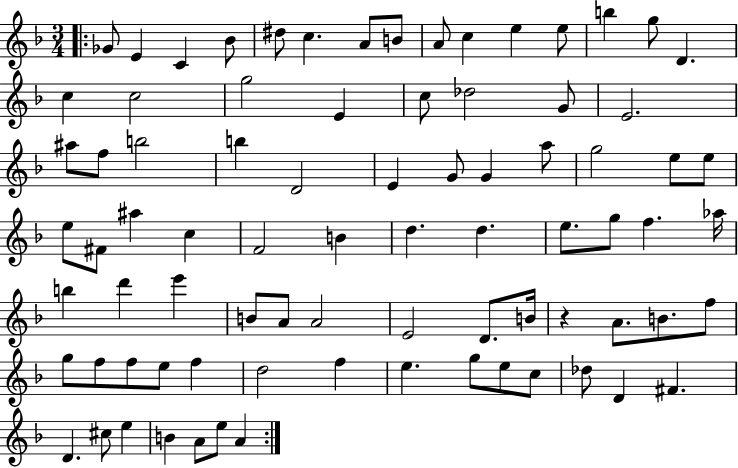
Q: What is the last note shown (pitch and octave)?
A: A4